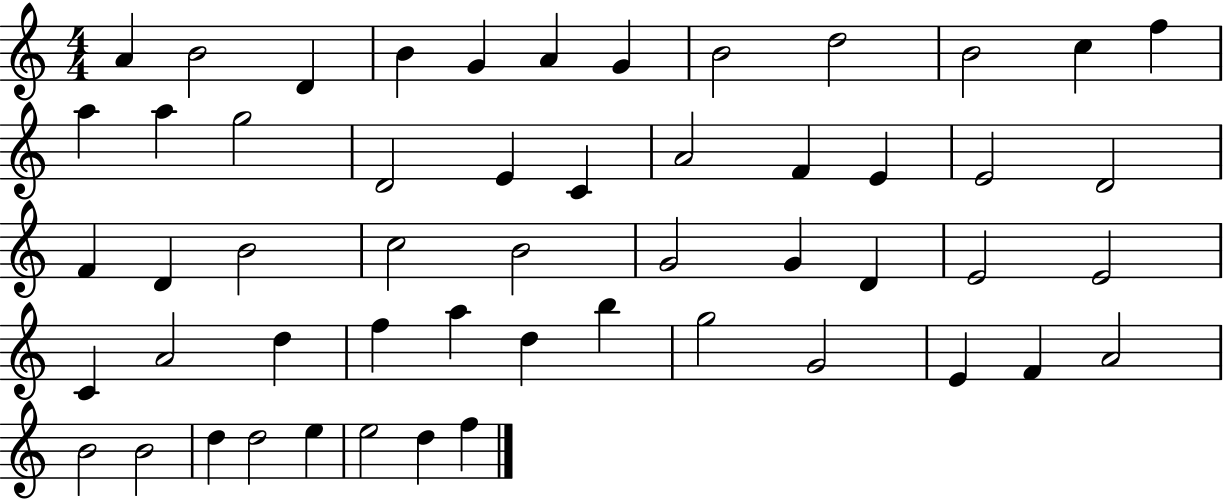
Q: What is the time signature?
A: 4/4